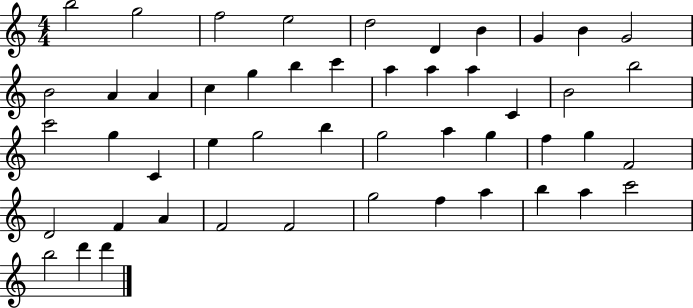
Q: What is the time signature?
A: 4/4